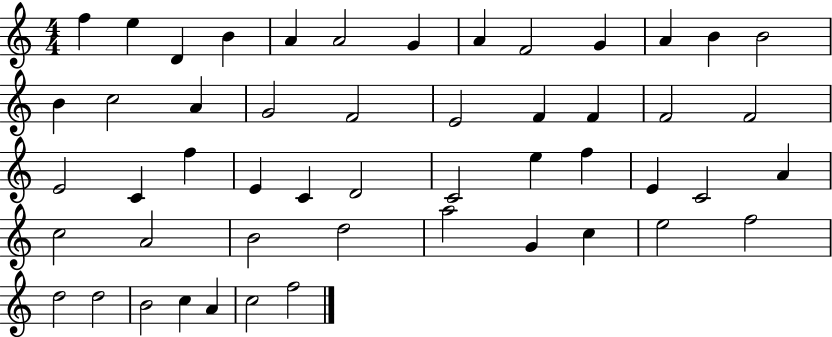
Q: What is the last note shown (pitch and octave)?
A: F5